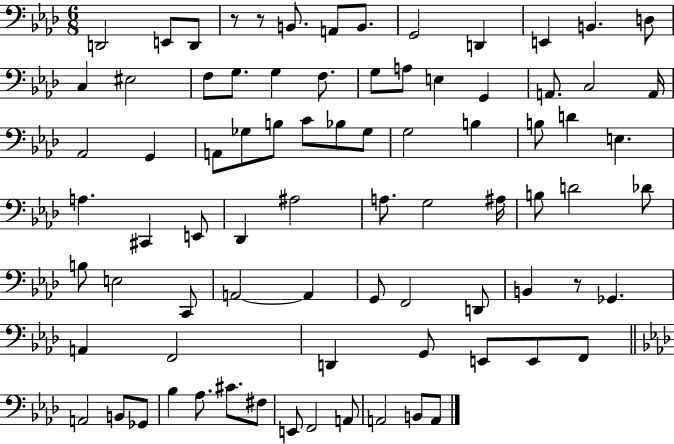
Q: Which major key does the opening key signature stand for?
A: Ab major